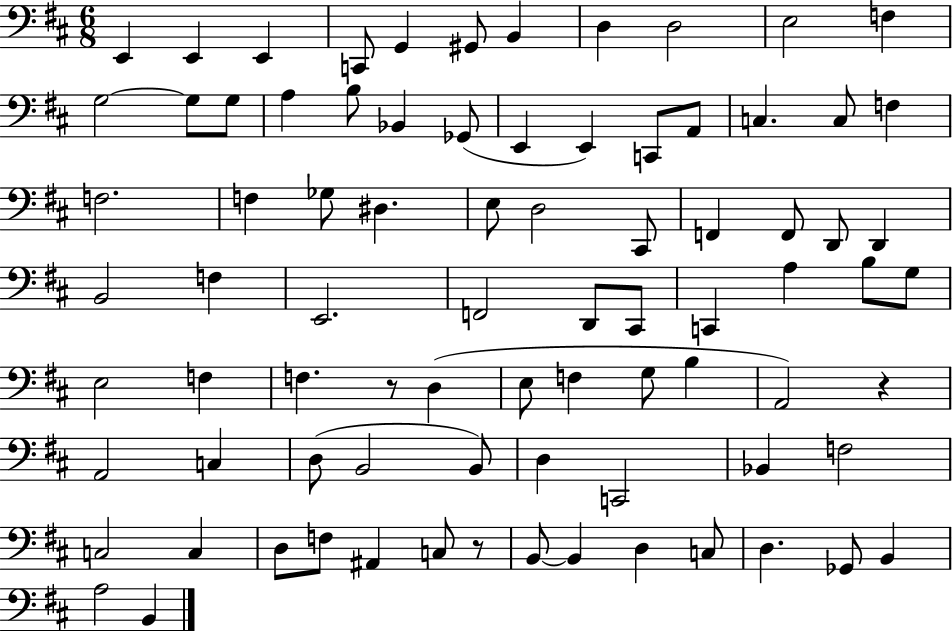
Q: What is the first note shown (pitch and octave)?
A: E2